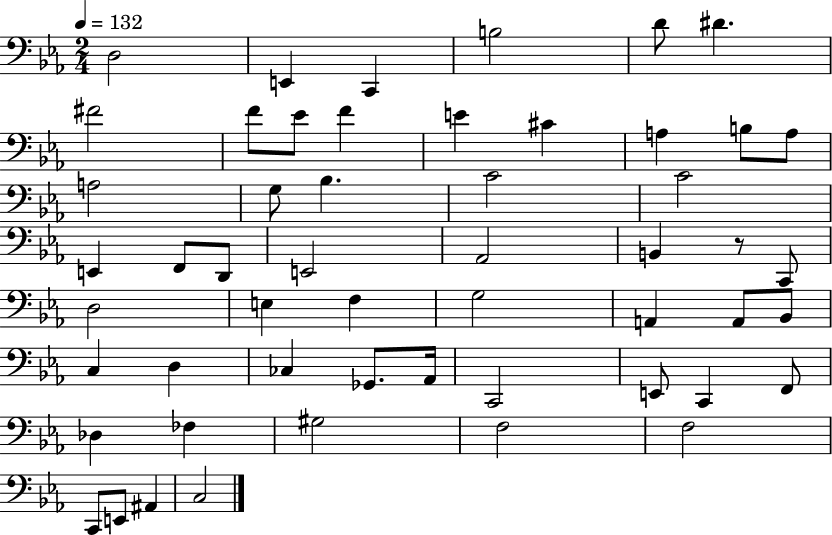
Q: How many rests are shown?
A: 1